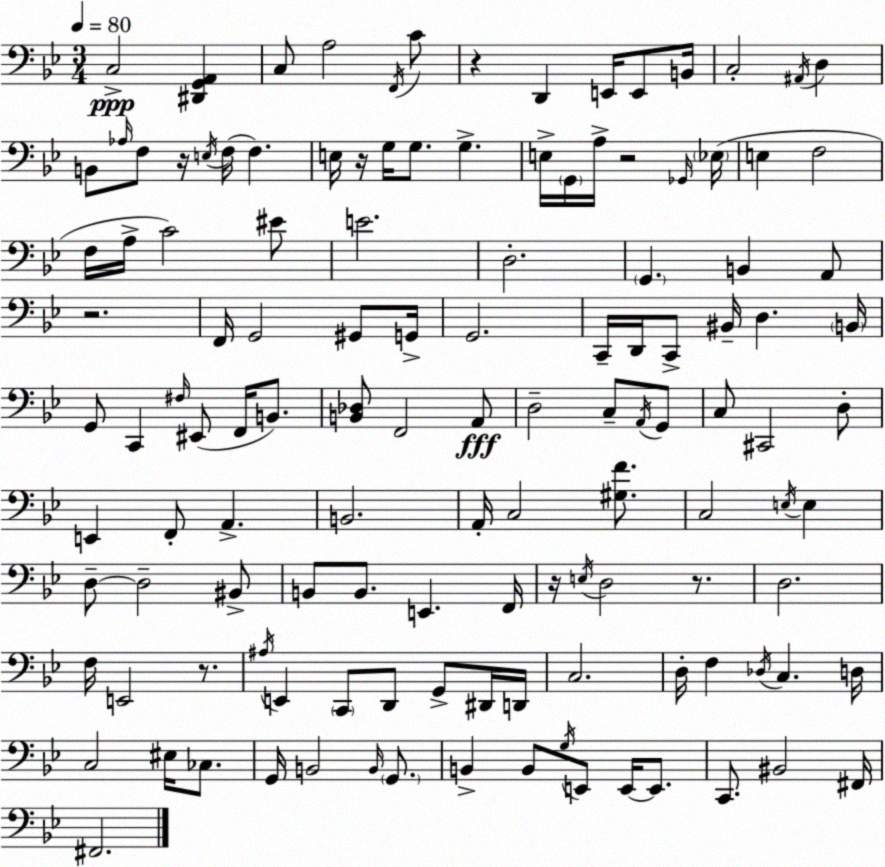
X:1
T:
M:3/4
L:1/8
Q:1/4=80
K:Bb clef=bass
!ppp!!accent!C,4 [^D,,G,,A,,]2 | C, A,4 {/F,,/2} C | z2 D,,2 =E,,/2 =E,, =B,,/2 | .C,4 {/^A,,/2} D,2 |
=B,, {_A,/2} F, z/2 {/=E,/2} (F,/2 F,3) | =E,/2 z/2 G,/2 G,3/2 !accent!G,3 | !accent!=E,/2 G,,/2 !accent!A,/2 z4 {_G,,/2} (_E,/2 | =E,2 F,4 |
F,/2 !accent!A,/2 C4) ^E | =E6 | .D,6 | G,,3 =B,,2 A,, |
z6 | F,,/2 G,,4 ^G,, !accent!=G,,/2 | G,,6 | !tenuto!C,,/2 D,,/2 !accent!C,, !tenuto!^B,,/2 D,3 =B,,/2 |
G,, C,,2 {^F,/2} (^E,, =F,,/2 =B,,3/2) | [=B,,_D,] F,,4 !fff!A,, | !tenuto!D,4 !tenuto!C, {/A,,/2} G,, | C, ^C,,4 .D, |
=E,,2 .F,, !accent!A,,3 | =B,,6 | .A,,/2 C,4 [^G,F]3/2 | C,4 {/=E,/2} =E,2 |
!tenuto!D,- !tenuto!D,4 !accent!^B,, | =B,, =B,,3/2 =E,,3 F,,/2 | z/2 {/=E,/2} D,4 z3/2 | D,6 |
F,/2 =E,,4 z3/2 | {/^A,/2} =E,,2 C,, D,, !accent!G,, ^D,,/2 =D,,/2 | C,6 | .D,/2 F,2 {/_D,/2} C,3 =D,/2 |
C,4 ^E,/2 _C,3/2 | G,,/2 =B,,4 {=B,,/2} G,,3/2 | !accent!=B,,2 =B,, {/G,/2} =E,, =E,,/2- =E,,3/2 | C,,3/2 ^B,,4 ^F,,/2 |
^F,,6 |]